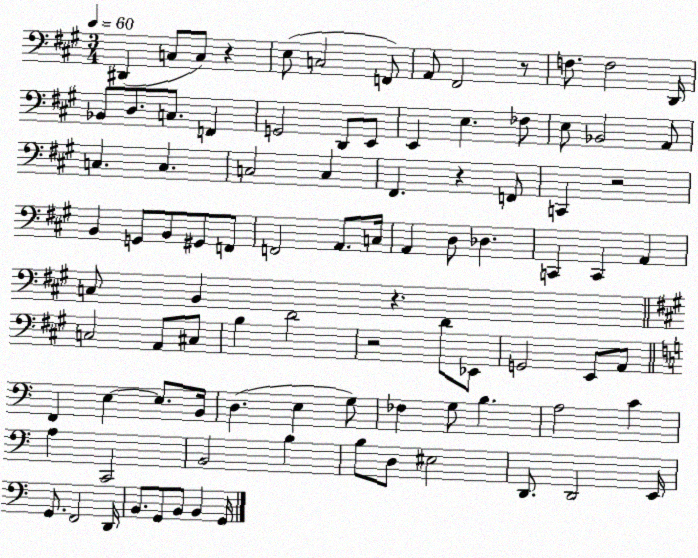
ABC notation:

X:1
T:
M:3/4
L:1/8
Q:1/4=60
K:A clef=bass
(^D,,2 =C, =C,) z2 | (E, =C,4 =F,,) | A,, F,,4 z | =F,3/2 =F,4 D,,/2 |
_B,, D,3/2 =C,3/2 =F,,2 | =G,,4 D,, E,, | E,,2 E,3 _F, | E, _B,,4 A,, |
=C,3 =C,3 | =C,4 =C,2 | F,,3 z2 =F,, | =C,,2 z4 |
B,,2 =G,, B,, ^G,, =F,, | =F,,4 A,,3/2 =C,/2 | A,,2 D, _D,3 | =C,,2 =C,,2 A,,2 |
=C, B,,2 z3 ||
K:A clef=bass
=C,4 A,, ^C, | B,2 D4 | z4 D _E,, | =G,,4 E,, A,, ||
K:Am clef=bass
F,,2 E,2- E,3/2 B,,/2 | (D,3 E,2 G,) | _F,2 G, B,3 | A,4 C2 |
A,2 C,,4 | B,,4 B,2 | B, D, ^E,4 | D,,3/2 D,,4 E,,/2 |
G,,3/2 F,,4 D,,/2 | B,,3/2 G,, B,, B,,2 G,,/2 |]